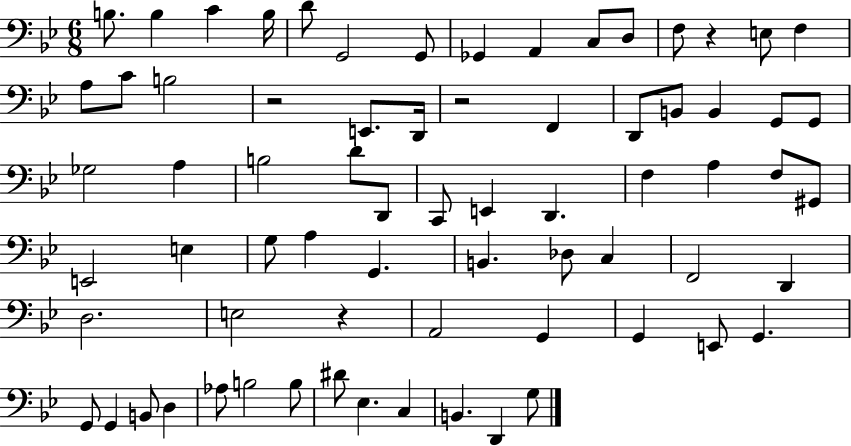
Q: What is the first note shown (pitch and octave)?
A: B3